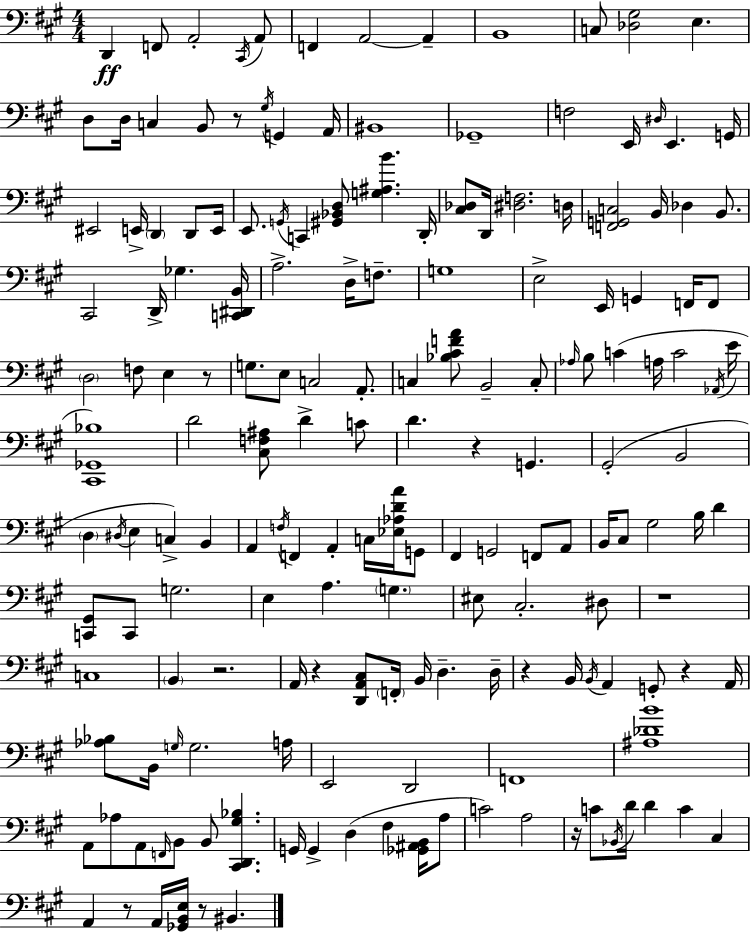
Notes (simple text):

D2/q F2/e A2/h {C#2/s} A2/e F2/q A2/h A2/q B2/w C3/e [Db3,G#3]/h E3/q. D3/e D3/s C3/q B2/e R/e {G#3/s} G2/q A2/s B#2/w Gb2/w F3/h E2/s {D#3/s} E2/q. G2/s E#2/h E2/s D2/q D2/e E2/s E2/e. {G2/s} C2/q [G#2,Bb2,D3]/e [G3,A#3,B4]/q. D2/s [C#3,Db3]/e D2/s [D#3,F3]/h. D3/s [F2,G2,C3]/h B2/s Db3/q B2/e. C#2/h D2/s Gb3/q. [C2,D#2,B2]/s A3/h. D3/s F3/e. G3/w E3/h E2/s G2/q F2/s F2/e D3/h F3/e E3/q R/e G3/e. E3/e C3/h A2/e. C3/q [Bb3,C#4,F4,A4]/e B2/h C3/e {Ab3/s} B3/e C4/q A3/s C4/h {Ab2/s} E4/s [C#2,Gb2,Bb3]/w D4/h [C#3,F3,A#3]/e D4/q C4/e D4/q. R/q G2/q. G#2/h B2/h D3/q {D#3/s} E3/q C3/q B2/q A2/q {F3/s} F2/q A2/q C3/s [Eb3,Ab3,D4,A4]/s G2/e F#2/q G2/h F2/e A2/e B2/s C#3/e G#3/h B3/s D4/q [C2,G#2]/e C2/e G3/h. E3/q A3/q. G3/q. E#3/e C#3/h. D#3/e R/w C3/w B2/q R/h. A2/s R/q [D2,A2,C#3]/e F2/s B2/s D3/q. D3/s R/q B2/s {B2/s} A2/q G2/e R/q A2/s [Ab3,Bb3]/e B2/s {G3/s} G3/h. A3/s E2/h D2/h F2/w [A#3,Db4,B4]/w A2/e Ab3/e A2/e {F2/s} B2/e B2/e [C#2,D2,G#3,Bb3]/q. G2/s G2/q D3/q F#3/q [Gb2,A#2,B2]/s A3/e C4/h A3/h R/s C4/e {Bb2/s} D4/s D4/q C4/q C#3/q A2/q R/e A2/s [Gb2,B2,E3]/s R/e B#2/q.